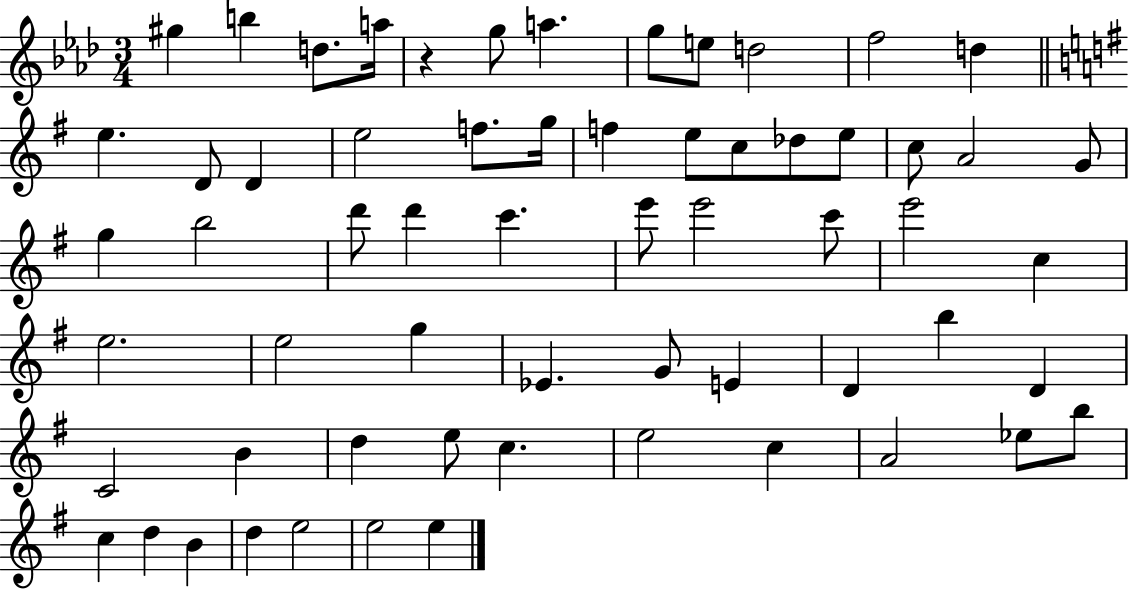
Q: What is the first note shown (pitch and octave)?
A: G#5